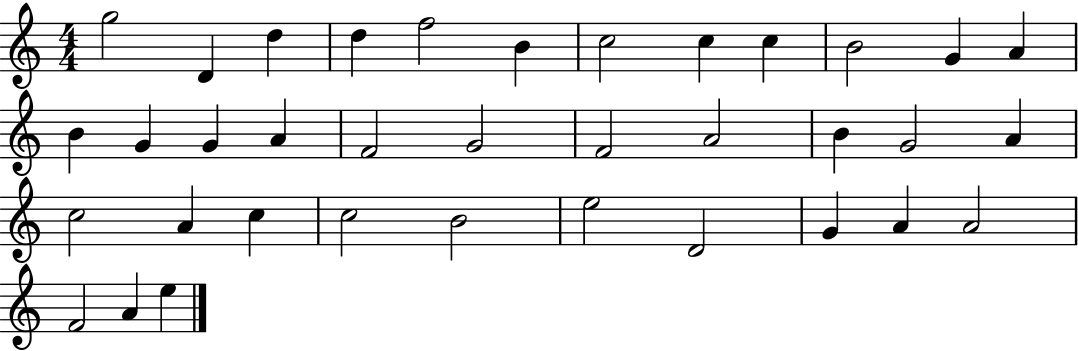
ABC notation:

X:1
T:
M:4/4
L:1/8
K:C
g4 D2 d2 | d2 f4 B2 | c4 c2 c2 | B4 G2 A2 |
B2 G2 G2 A2 | F4 G4 | F4 A4 | B2 G4 A2 |
c4 A2 c2 | c4 B4 | e4 D4 | G2 A2 A4 |
F4 A2 e2 |]